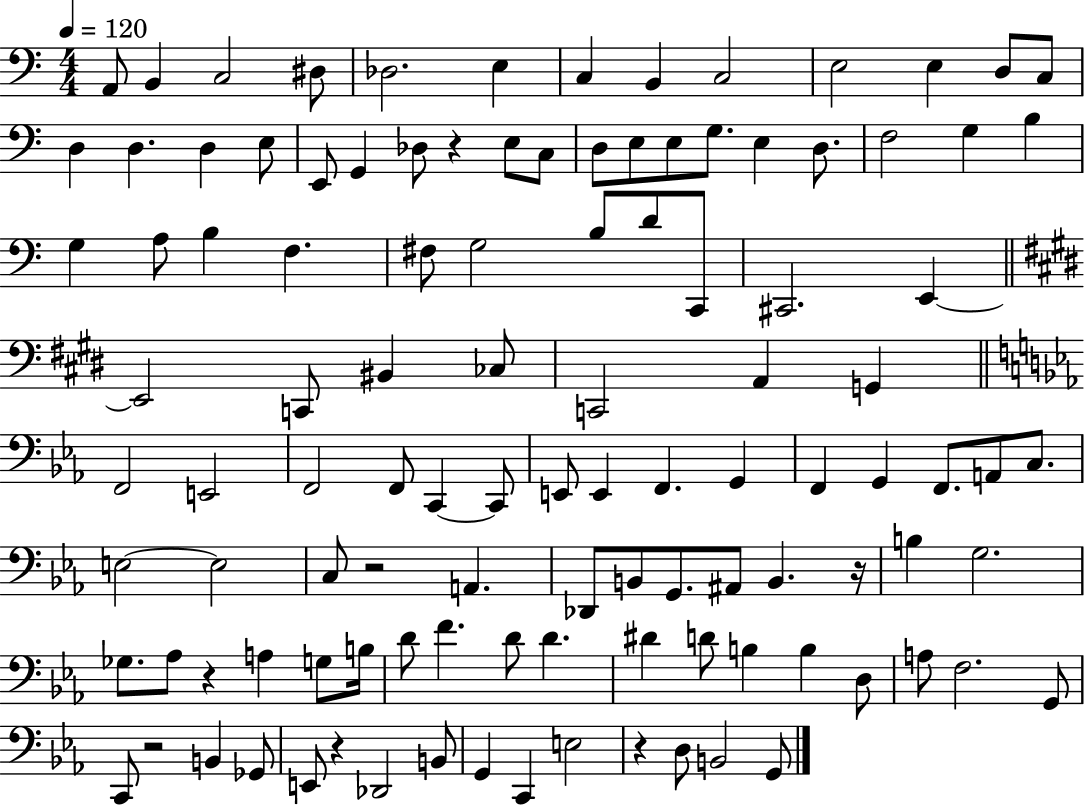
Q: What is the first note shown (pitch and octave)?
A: A2